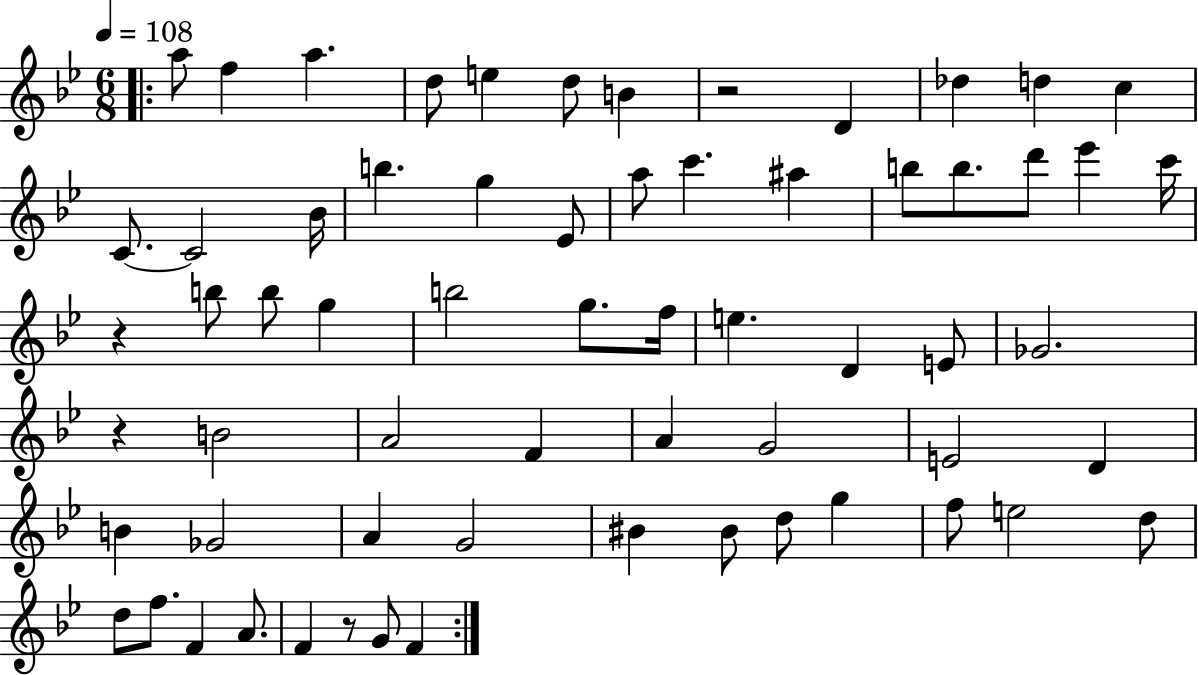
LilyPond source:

{
  \clef treble
  \numericTimeSignature
  \time 6/8
  \key bes \major
  \tempo 4 = 108
  \repeat volta 2 { \bar ".|:" a''8 f''4 a''4. | d''8 e''4 d''8 b'4 | r2 d'4 | des''4 d''4 c''4 | \break c'8.~ c'2 bes'16 | b''4. g''4 ees'8 | a''8 c'''4. ais''4 | b''8 b''8. d'''8 ees'''4 c'''16 | \break r4 b''8 b''8 g''4 | b''2 g''8. f''16 | e''4. d'4 e'8 | ges'2. | \break r4 b'2 | a'2 f'4 | a'4 g'2 | e'2 d'4 | \break b'4 ges'2 | a'4 g'2 | bis'4 bis'8 d''8 g''4 | f''8 e''2 d''8 | \break d''8 f''8. f'4 a'8. | f'4 r8 g'8 f'4 | }
}